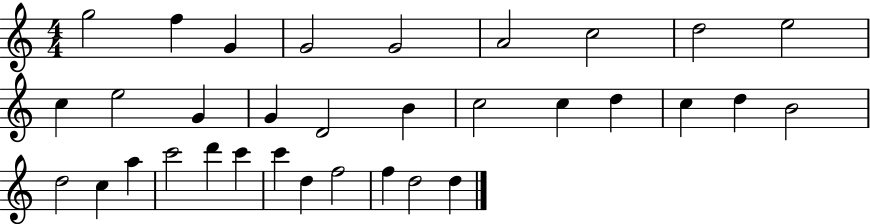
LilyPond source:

{
  \clef treble
  \numericTimeSignature
  \time 4/4
  \key c \major
  g''2 f''4 g'4 | g'2 g'2 | a'2 c''2 | d''2 e''2 | \break c''4 e''2 g'4 | g'4 d'2 b'4 | c''2 c''4 d''4 | c''4 d''4 b'2 | \break d''2 c''4 a''4 | c'''2 d'''4 c'''4 | c'''4 d''4 f''2 | f''4 d''2 d''4 | \break \bar "|."
}